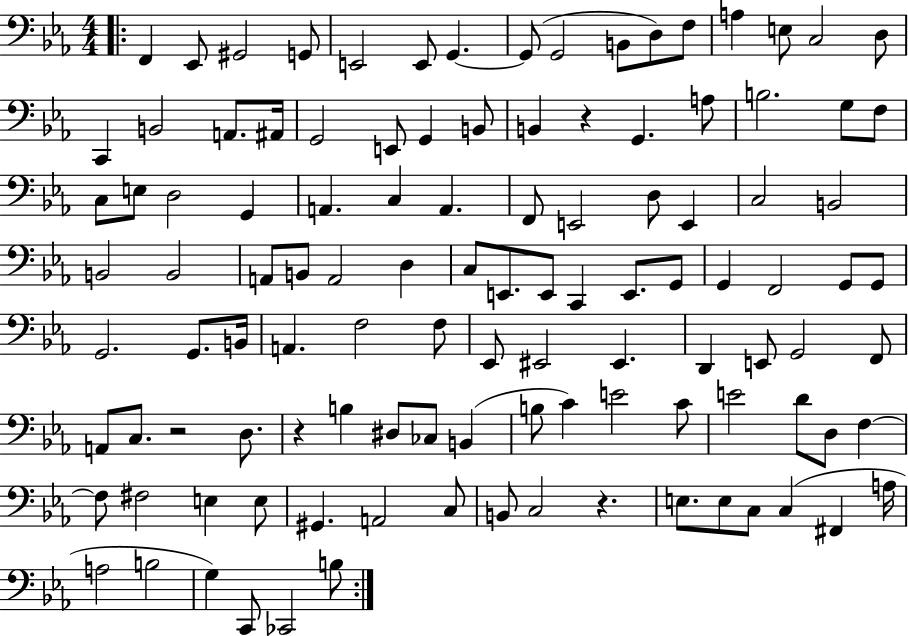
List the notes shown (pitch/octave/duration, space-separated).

F2/q Eb2/e G#2/h G2/e E2/h E2/e G2/q. G2/e G2/h B2/e D3/e F3/e A3/q E3/e C3/h D3/e C2/q B2/h A2/e. A#2/s G2/h E2/e G2/q B2/e B2/q R/q G2/q. A3/e B3/h. G3/e F3/e C3/e E3/e D3/h G2/q A2/q. C3/q A2/q. F2/e E2/h D3/e E2/q C3/h B2/h B2/h B2/h A2/e B2/e A2/h D3/q C3/e E2/e. E2/e C2/q E2/e. G2/e G2/q F2/h G2/e G2/e G2/h. G2/e. B2/s A2/q. F3/h F3/e Eb2/e E#2/h E#2/q. D2/q E2/e G2/h F2/e A2/e C3/e. R/h D3/e. R/q B3/q D#3/e Cb3/e B2/q B3/e C4/q E4/h C4/e E4/h D4/e D3/e F3/q F3/e F#3/h E3/q E3/e G#2/q. A2/h C3/e B2/e C3/h R/q. E3/e. E3/e C3/e C3/q F#2/q A3/s A3/h B3/h G3/q C2/e Cb2/h B3/e